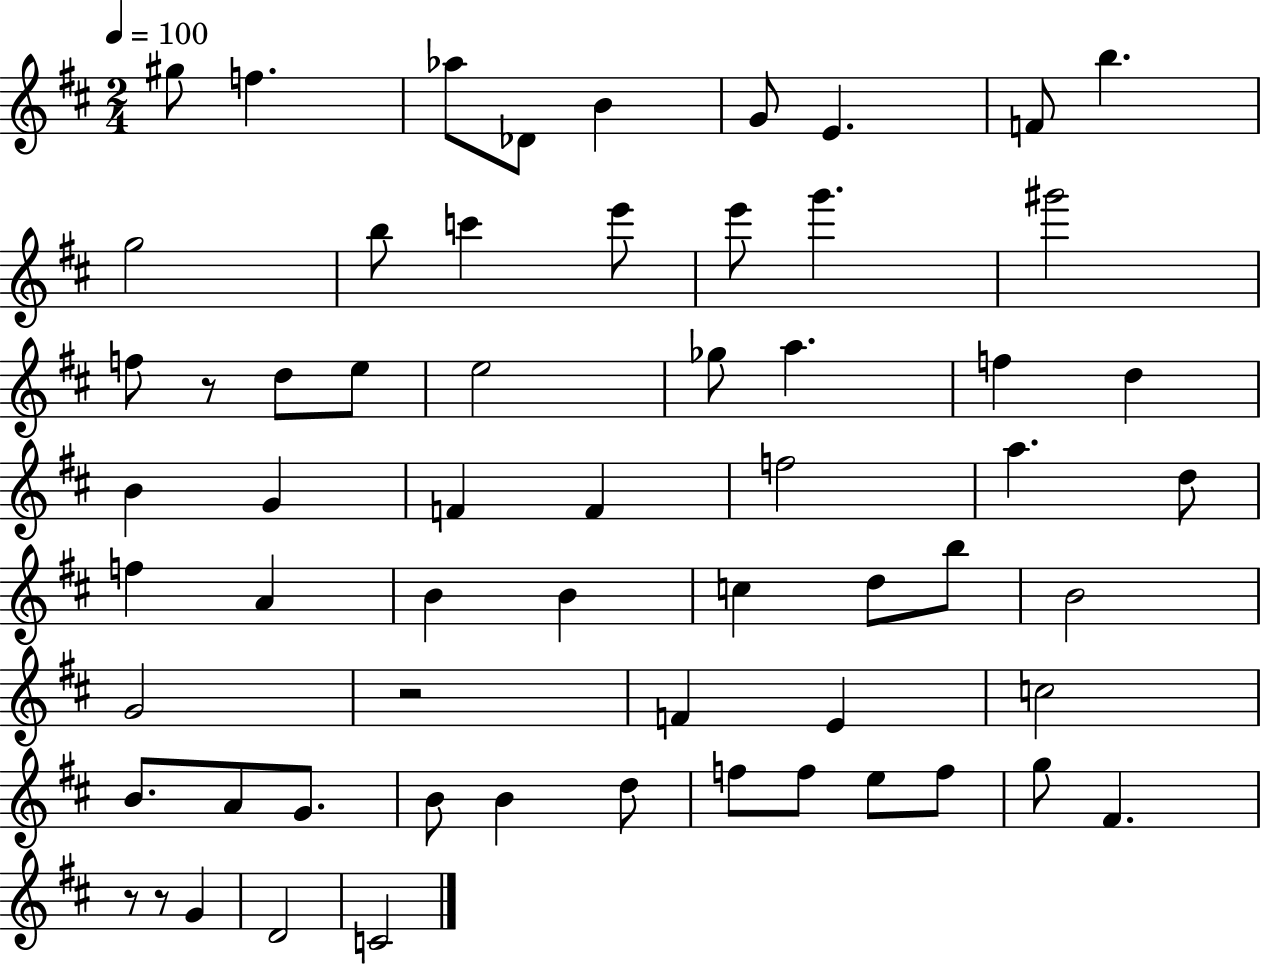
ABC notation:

X:1
T:
M:2/4
L:1/8
Q:1/4=100
K:D
^g =f3 | _a _D B2 | G E3 | =F b3 |
g4 | b =c'2 e' | e' g'3 | ^g'4 |
=f z d e | e4 | _g a3 | =f2 d2 |
B2 G2 | =F2 =F2 | =f4 | a3 d |
=f2 A2 | B2 B2 | =c2 d b | B4 |
G4 | z4 | =F2 E2 | =c4 |
B3/2 A G3/2 | B B2 d | =f =f e =f | g F3 |
z z G2 | D4 | =C4 |]